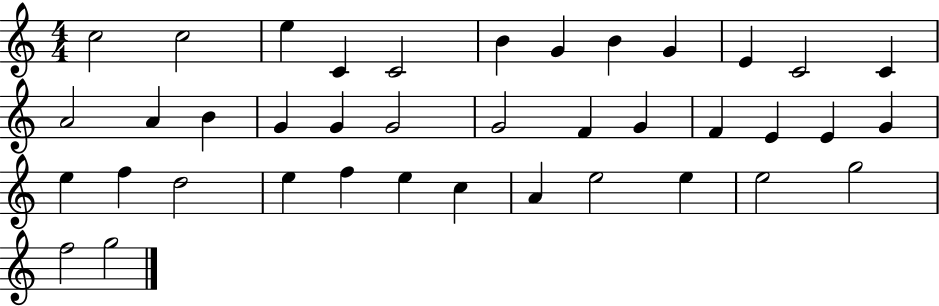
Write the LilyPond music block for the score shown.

{
  \clef treble
  \numericTimeSignature
  \time 4/4
  \key c \major
  c''2 c''2 | e''4 c'4 c'2 | b'4 g'4 b'4 g'4 | e'4 c'2 c'4 | \break a'2 a'4 b'4 | g'4 g'4 g'2 | g'2 f'4 g'4 | f'4 e'4 e'4 g'4 | \break e''4 f''4 d''2 | e''4 f''4 e''4 c''4 | a'4 e''2 e''4 | e''2 g''2 | \break f''2 g''2 | \bar "|."
}